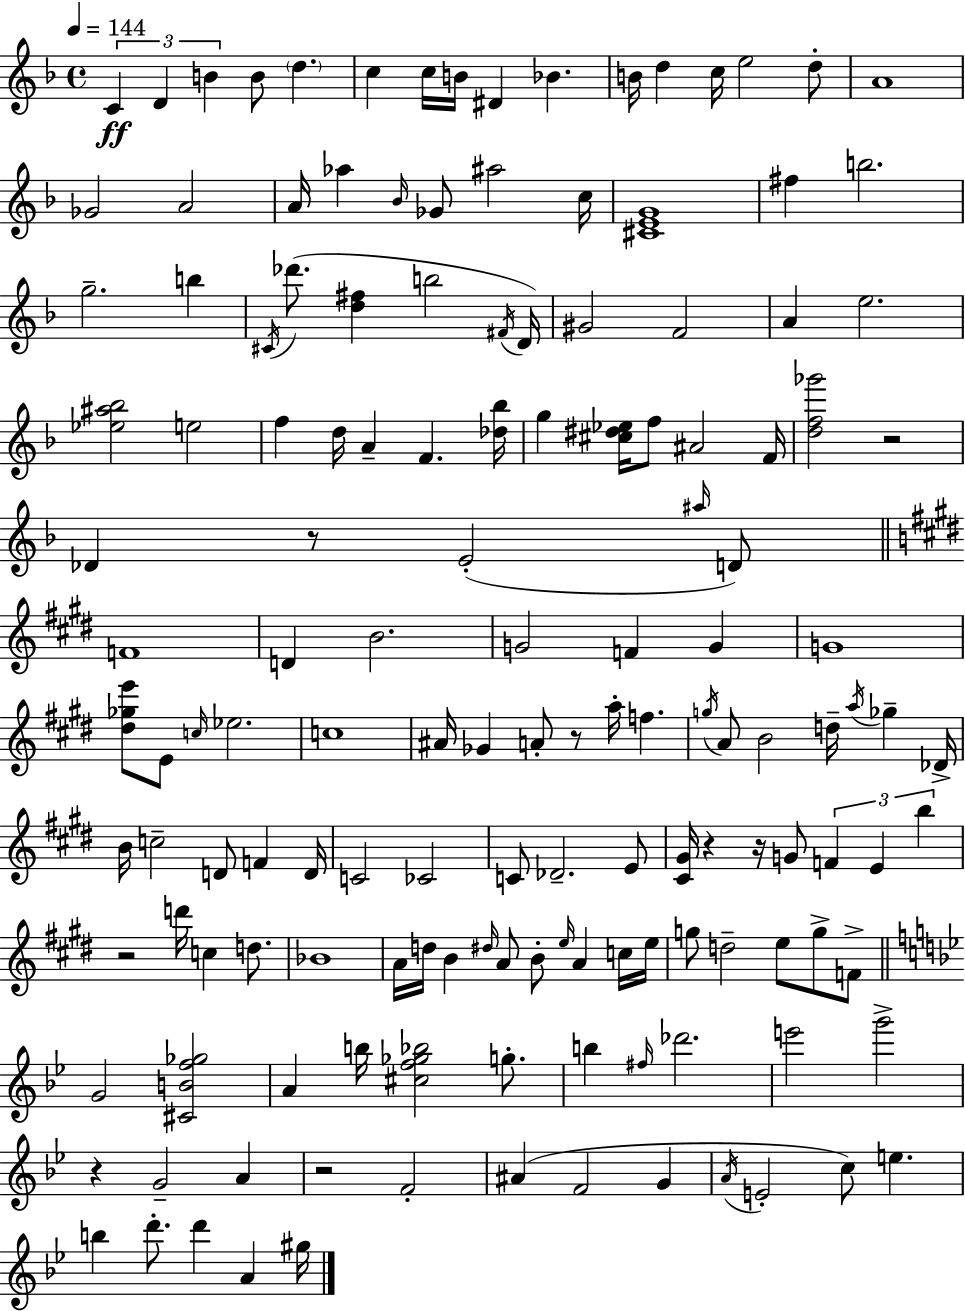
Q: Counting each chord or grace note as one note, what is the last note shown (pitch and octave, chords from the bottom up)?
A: G#5